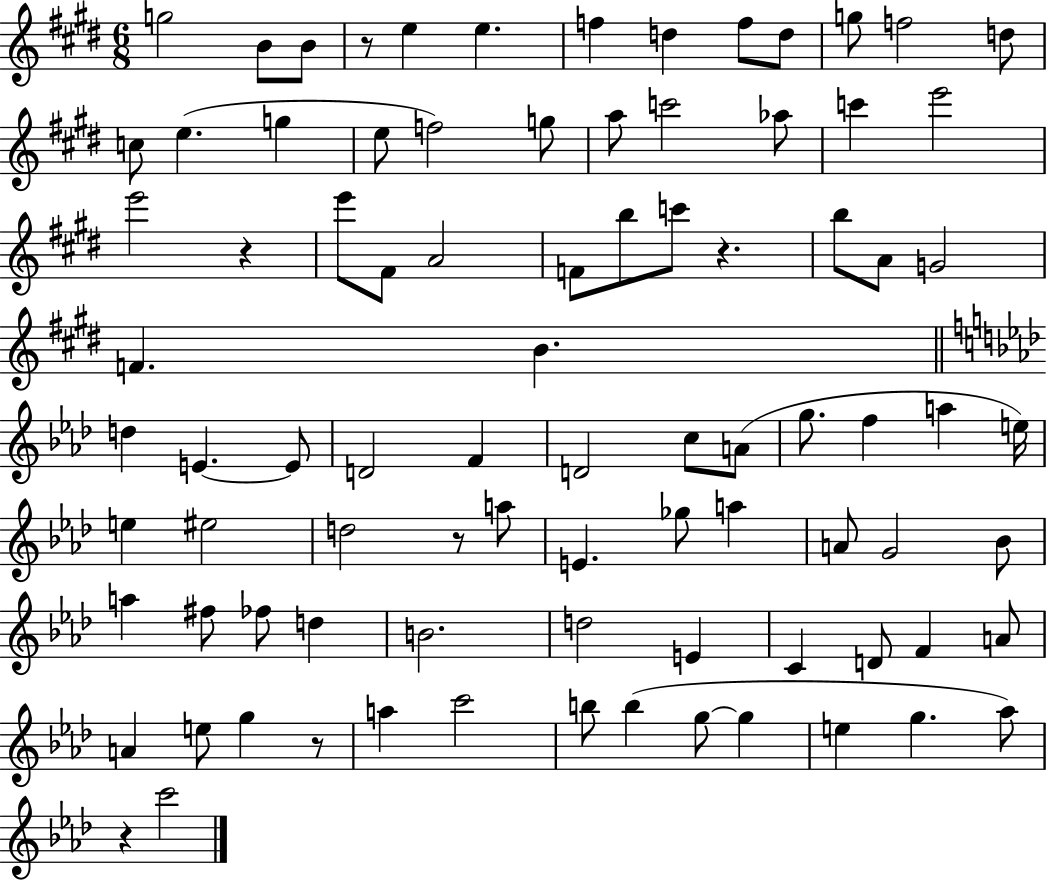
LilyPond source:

{
  \clef treble
  \numericTimeSignature
  \time 6/8
  \key e \major
  g''2 b'8 b'8 | r8 e''4 e''4. | f''4 d''4 f''8 d''8 | g''8 f''2 d''8 | \break c''8 e''4.( g''4 | e''8 f''2) g''8 | a''8 c'''2 aes''8 | c'''4 e'''2 | \break e'''2 r4 | e'''8 fis'8 a'2 | f'8 b''8 c'''8 r4. | b''8 a'8 g'2 | \break f'4. b'4. | \bar "||" \break \key aes \major d''4 e'4.~ e'8 | d'2 f'4 | d'2 c''8 a'8( | g''8. f''4 a''4 e''16) | \break e''4 eis''2 | d''2 r8 a''8 | e'4. ges''8 a''4 | a'8 g'2 bes'8 | \break a''4 fis''8 fes''8 d''4 | b'2. | d''2 e'4 | c'4 d'8 f'4 a'8 | \break a'4 e''8 g''4 r8 | a''4 c'''2 | b''8 b''4( g''8~ g''4 | e''4 g''4. aes''8) | \break r4 c'''2 | \bar "|."
}